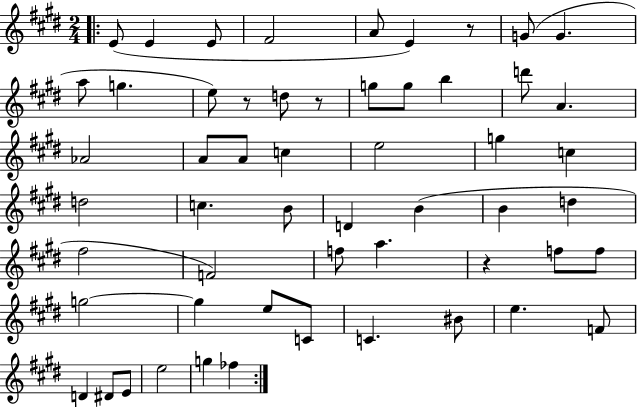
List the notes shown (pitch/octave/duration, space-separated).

E4/e E4/q E4/e F#4/h A4/e E4/q R/e G4/e G4/q. A5/e G5/q. E5/e R/e D5/e R/e G5/e G5/e B5/q D6/e A4/q. Ab4/h A4/e A4/e C5/q E5/h G5/q C5/q D5/h C5/q. B4/e D4/q B4/q B4/q D5/q F#5/h F4/h F5/e A5/q. R/q F5/e F5/e G5/h G5/q E5/e C4/e C4/q. B#4/e E5/q. F4/e D4/q D#4/e E4/e E5/h G5/q Fb5/q